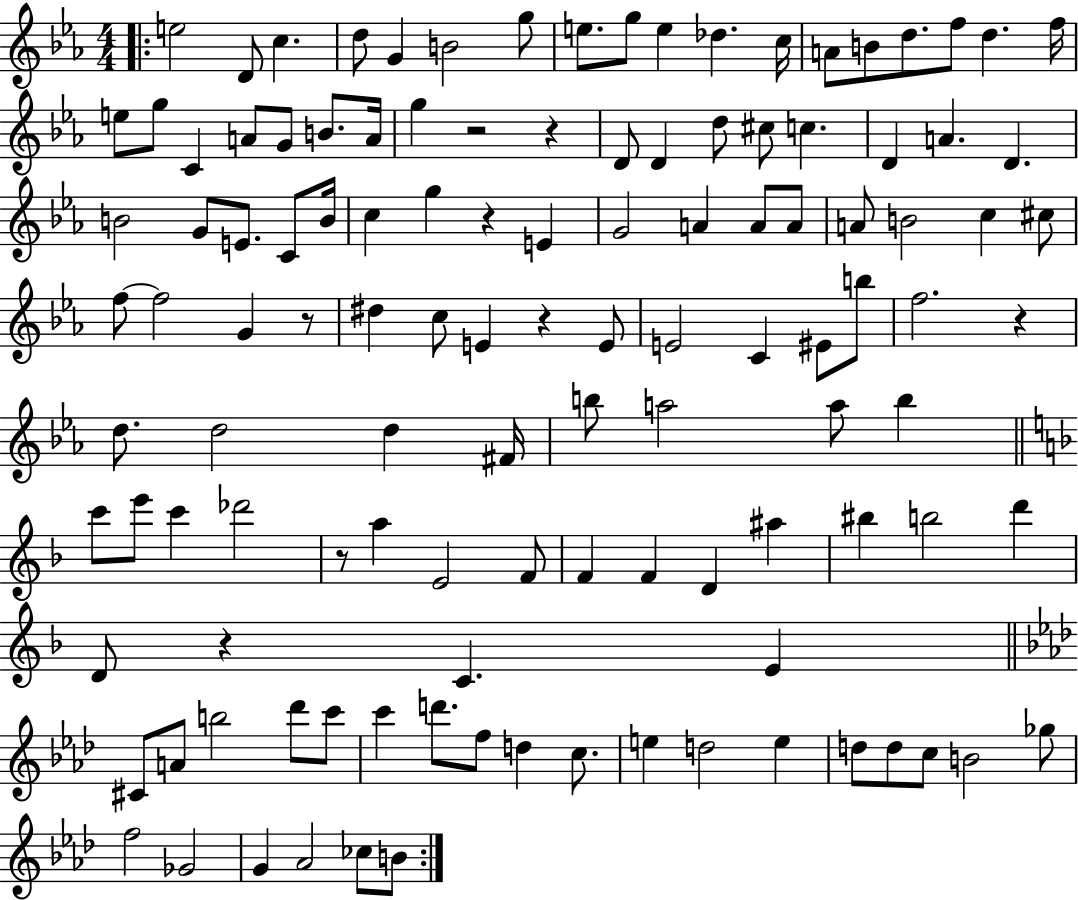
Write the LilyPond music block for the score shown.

{
  \clef treble
  \numericTimeSignature
  \time 4/4
  \key ees \major
  \repeat volta 2 { \bar ".|:" e''2 d'8 c''4. | d''8 g'4 b'2 g''8 | e''8. g''8 e''4 des''4. c''16 | a'8 b'8 d''8. f''8 d''4. f''16 | \break e''8 g''8 c'4 a'8 g'8 b'8. a'16 | g''4 r2 r4 | d'8 d'4 d''8 cis''8 c''4. | d'4 a'4. d'4. | \break b'2 g'8 e'8. c'8 b'16 | c''4 g''4 r4 e'4 | g'2 a'4 a'8 a'8 | a'8 b'2 c''4 cis''8 | \break f''8~ f''2 g'4 r8 | dis''4 c''8 e'4 r4 e'8 | e'2 c'4 eis'8 b''8 | f''2. r4 | \break d''8. d''2 d''4 fis'16 | b''8 a''2 a''8 b''4 | \bar "||" \break \key d \minor c'''8 e'''8 c'''4 des'''2 | r8 a''4 e'2 f'8 | f'4 f'4 d'4 ais''4 | bis''4 b''2 d'''4 | \break d'8 r4 c'4. e'4 | \bar "||" \break \key aes \major cis'8 a'8 b''2 des'''8 c'''8 | c'''4 d'''8. f''8 d''4 c''8. | e''4 d''2 e''4 | d''8 d''8 c''8 b'2 ges''8 | \break f''2 ges'2 | g'4 aes'2 ces''8 b'8 | }
}